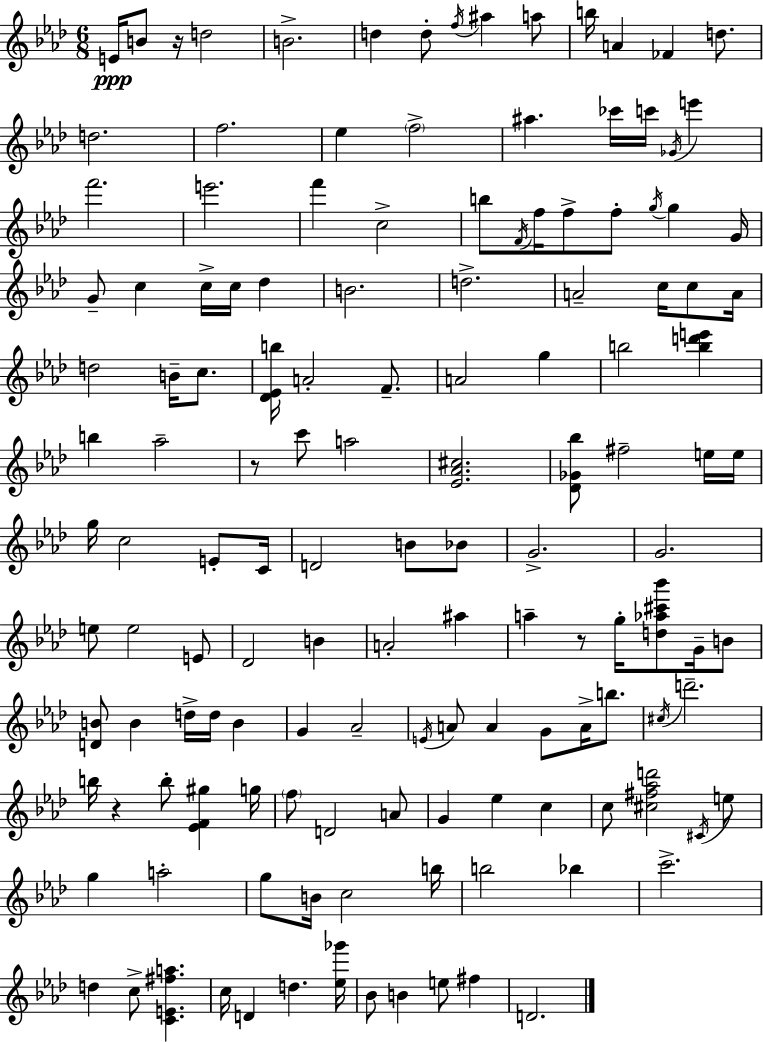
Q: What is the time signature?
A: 6/8